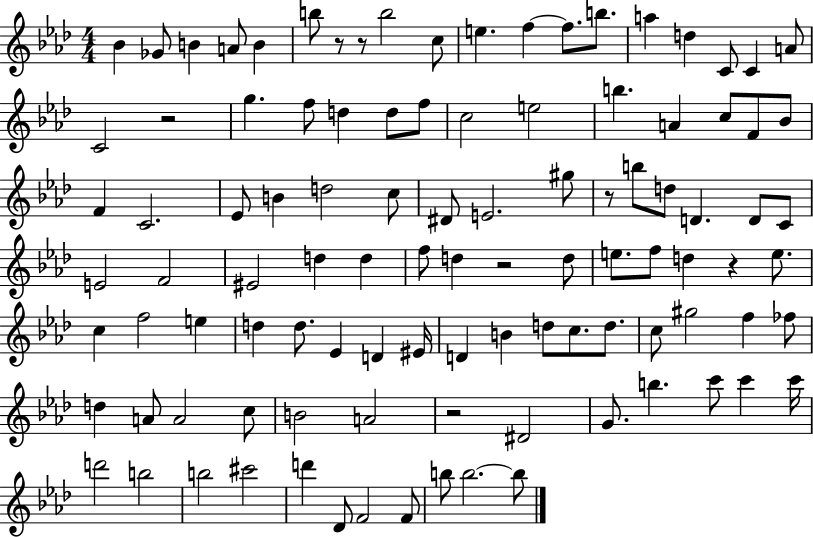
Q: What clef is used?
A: treble